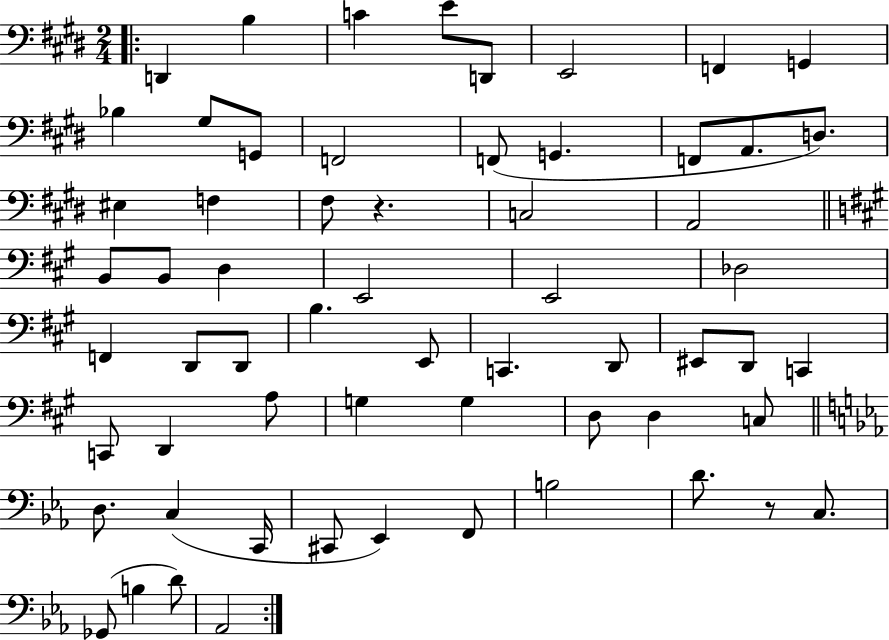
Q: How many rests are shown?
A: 2